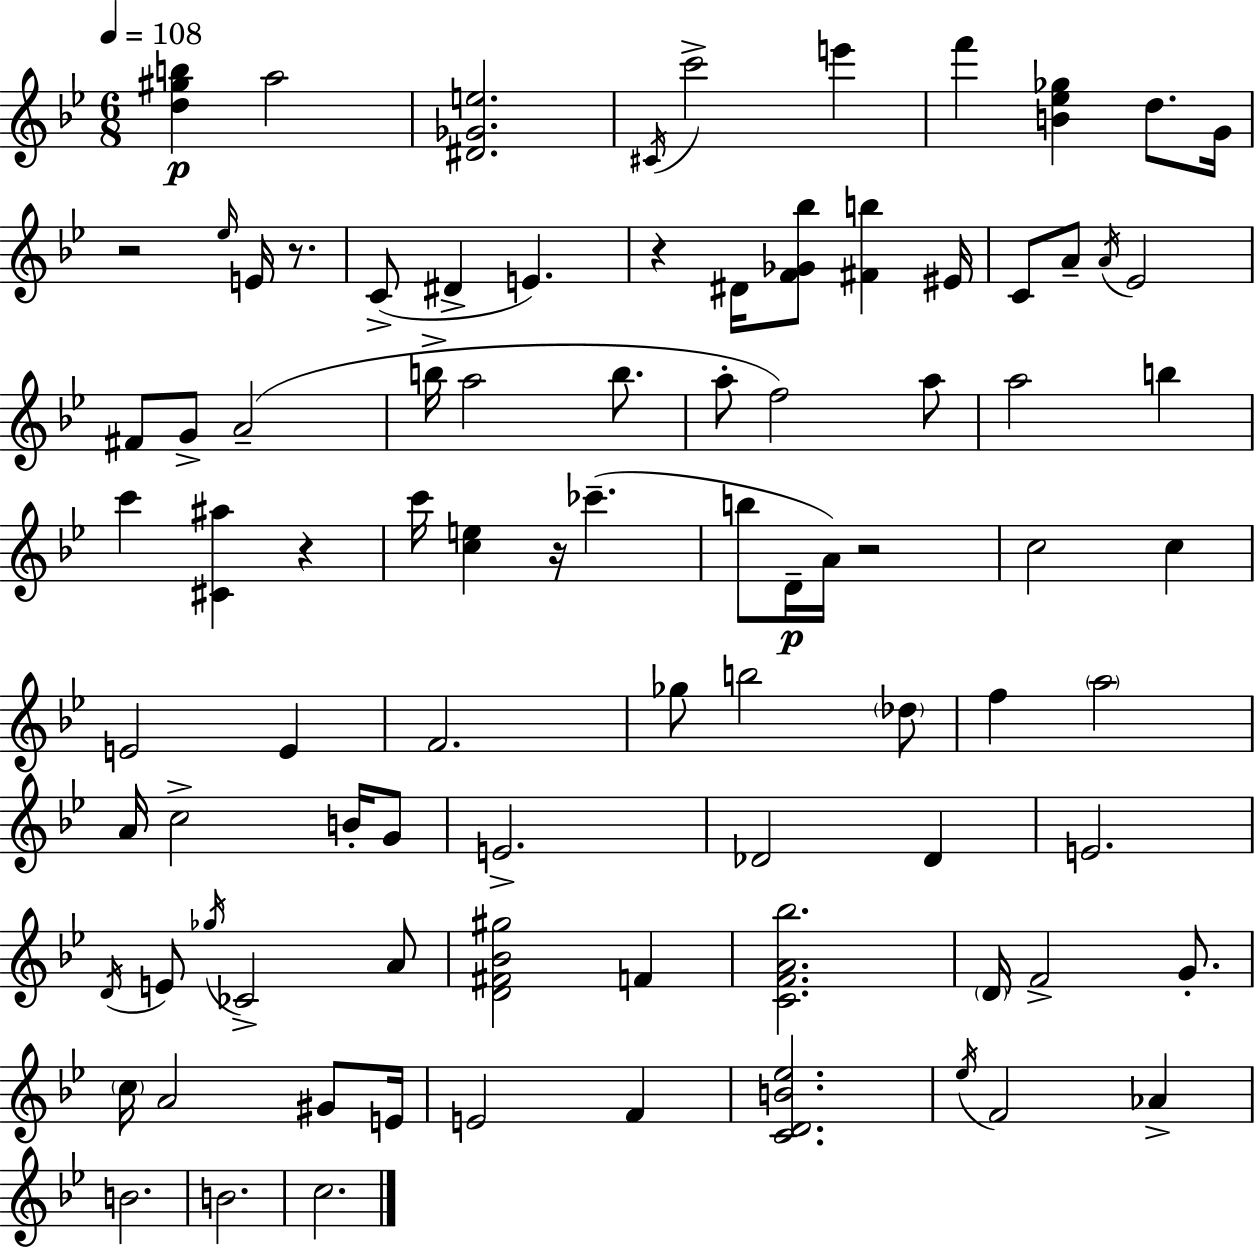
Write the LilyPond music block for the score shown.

{
  \clef treble
  \numericTimeSignature
  \time 6/8
  \key bes \major
  \tempo 4 = 108
  <d'' gis'' b''>4\p a''2 | <dis' ges' e''>2. | \acciaccatura { cis'16 } c'''2-> e'''4 | f'''4 <b' ees'' ges''>4 d''8. g'16 | \break r2 \grace { ees''16 } e'16 r8. | c'8->( dis'4-> e'4.) | r4 dis'16 <f' ges' bes''>8 <fis' b''>4 eis'16 | c'8 a'8-- \acciaccatura { a'16 } ees'2 | \break fis'8 g'8-> a'2--( | b''16-> a''2 b''8. | a''8-. f''2) a''8 | a''2 b''4 | \break c'''4 <cis' ais''>4 r4 | c'''16 <c'' e''>4 r16 ces'''4.--( | b''8 d'16--\p a'16) r2 | c''2 c''4 | \break e'2 e'4 | f'2. | ges''8 b''2 \parenthesize des''8 | f''4 \parenthesize a''2 | \break a'16 c''2-> b'16-. g'8 | e'2.-> | des'2 des'4 | e'2. | \break \acciaccatura { d'16 } e'8 \acciaccatura { ges''16 } ces'2-> a'8 | <d' fis' bes' gis''>2 f'4 | <c' f' a' bes''>2. | \parenthesize d'16 f'2-> g'8.-. | \break \parenthesize c''16 a'2 gis'8 e'16 | e'2 f'4 | <c' d' b' ees''>2. | \acciaccatura { ees''16 } f'2 aes'4-> | \break b'2. | b'2. | c''2. | \bar "|."
}